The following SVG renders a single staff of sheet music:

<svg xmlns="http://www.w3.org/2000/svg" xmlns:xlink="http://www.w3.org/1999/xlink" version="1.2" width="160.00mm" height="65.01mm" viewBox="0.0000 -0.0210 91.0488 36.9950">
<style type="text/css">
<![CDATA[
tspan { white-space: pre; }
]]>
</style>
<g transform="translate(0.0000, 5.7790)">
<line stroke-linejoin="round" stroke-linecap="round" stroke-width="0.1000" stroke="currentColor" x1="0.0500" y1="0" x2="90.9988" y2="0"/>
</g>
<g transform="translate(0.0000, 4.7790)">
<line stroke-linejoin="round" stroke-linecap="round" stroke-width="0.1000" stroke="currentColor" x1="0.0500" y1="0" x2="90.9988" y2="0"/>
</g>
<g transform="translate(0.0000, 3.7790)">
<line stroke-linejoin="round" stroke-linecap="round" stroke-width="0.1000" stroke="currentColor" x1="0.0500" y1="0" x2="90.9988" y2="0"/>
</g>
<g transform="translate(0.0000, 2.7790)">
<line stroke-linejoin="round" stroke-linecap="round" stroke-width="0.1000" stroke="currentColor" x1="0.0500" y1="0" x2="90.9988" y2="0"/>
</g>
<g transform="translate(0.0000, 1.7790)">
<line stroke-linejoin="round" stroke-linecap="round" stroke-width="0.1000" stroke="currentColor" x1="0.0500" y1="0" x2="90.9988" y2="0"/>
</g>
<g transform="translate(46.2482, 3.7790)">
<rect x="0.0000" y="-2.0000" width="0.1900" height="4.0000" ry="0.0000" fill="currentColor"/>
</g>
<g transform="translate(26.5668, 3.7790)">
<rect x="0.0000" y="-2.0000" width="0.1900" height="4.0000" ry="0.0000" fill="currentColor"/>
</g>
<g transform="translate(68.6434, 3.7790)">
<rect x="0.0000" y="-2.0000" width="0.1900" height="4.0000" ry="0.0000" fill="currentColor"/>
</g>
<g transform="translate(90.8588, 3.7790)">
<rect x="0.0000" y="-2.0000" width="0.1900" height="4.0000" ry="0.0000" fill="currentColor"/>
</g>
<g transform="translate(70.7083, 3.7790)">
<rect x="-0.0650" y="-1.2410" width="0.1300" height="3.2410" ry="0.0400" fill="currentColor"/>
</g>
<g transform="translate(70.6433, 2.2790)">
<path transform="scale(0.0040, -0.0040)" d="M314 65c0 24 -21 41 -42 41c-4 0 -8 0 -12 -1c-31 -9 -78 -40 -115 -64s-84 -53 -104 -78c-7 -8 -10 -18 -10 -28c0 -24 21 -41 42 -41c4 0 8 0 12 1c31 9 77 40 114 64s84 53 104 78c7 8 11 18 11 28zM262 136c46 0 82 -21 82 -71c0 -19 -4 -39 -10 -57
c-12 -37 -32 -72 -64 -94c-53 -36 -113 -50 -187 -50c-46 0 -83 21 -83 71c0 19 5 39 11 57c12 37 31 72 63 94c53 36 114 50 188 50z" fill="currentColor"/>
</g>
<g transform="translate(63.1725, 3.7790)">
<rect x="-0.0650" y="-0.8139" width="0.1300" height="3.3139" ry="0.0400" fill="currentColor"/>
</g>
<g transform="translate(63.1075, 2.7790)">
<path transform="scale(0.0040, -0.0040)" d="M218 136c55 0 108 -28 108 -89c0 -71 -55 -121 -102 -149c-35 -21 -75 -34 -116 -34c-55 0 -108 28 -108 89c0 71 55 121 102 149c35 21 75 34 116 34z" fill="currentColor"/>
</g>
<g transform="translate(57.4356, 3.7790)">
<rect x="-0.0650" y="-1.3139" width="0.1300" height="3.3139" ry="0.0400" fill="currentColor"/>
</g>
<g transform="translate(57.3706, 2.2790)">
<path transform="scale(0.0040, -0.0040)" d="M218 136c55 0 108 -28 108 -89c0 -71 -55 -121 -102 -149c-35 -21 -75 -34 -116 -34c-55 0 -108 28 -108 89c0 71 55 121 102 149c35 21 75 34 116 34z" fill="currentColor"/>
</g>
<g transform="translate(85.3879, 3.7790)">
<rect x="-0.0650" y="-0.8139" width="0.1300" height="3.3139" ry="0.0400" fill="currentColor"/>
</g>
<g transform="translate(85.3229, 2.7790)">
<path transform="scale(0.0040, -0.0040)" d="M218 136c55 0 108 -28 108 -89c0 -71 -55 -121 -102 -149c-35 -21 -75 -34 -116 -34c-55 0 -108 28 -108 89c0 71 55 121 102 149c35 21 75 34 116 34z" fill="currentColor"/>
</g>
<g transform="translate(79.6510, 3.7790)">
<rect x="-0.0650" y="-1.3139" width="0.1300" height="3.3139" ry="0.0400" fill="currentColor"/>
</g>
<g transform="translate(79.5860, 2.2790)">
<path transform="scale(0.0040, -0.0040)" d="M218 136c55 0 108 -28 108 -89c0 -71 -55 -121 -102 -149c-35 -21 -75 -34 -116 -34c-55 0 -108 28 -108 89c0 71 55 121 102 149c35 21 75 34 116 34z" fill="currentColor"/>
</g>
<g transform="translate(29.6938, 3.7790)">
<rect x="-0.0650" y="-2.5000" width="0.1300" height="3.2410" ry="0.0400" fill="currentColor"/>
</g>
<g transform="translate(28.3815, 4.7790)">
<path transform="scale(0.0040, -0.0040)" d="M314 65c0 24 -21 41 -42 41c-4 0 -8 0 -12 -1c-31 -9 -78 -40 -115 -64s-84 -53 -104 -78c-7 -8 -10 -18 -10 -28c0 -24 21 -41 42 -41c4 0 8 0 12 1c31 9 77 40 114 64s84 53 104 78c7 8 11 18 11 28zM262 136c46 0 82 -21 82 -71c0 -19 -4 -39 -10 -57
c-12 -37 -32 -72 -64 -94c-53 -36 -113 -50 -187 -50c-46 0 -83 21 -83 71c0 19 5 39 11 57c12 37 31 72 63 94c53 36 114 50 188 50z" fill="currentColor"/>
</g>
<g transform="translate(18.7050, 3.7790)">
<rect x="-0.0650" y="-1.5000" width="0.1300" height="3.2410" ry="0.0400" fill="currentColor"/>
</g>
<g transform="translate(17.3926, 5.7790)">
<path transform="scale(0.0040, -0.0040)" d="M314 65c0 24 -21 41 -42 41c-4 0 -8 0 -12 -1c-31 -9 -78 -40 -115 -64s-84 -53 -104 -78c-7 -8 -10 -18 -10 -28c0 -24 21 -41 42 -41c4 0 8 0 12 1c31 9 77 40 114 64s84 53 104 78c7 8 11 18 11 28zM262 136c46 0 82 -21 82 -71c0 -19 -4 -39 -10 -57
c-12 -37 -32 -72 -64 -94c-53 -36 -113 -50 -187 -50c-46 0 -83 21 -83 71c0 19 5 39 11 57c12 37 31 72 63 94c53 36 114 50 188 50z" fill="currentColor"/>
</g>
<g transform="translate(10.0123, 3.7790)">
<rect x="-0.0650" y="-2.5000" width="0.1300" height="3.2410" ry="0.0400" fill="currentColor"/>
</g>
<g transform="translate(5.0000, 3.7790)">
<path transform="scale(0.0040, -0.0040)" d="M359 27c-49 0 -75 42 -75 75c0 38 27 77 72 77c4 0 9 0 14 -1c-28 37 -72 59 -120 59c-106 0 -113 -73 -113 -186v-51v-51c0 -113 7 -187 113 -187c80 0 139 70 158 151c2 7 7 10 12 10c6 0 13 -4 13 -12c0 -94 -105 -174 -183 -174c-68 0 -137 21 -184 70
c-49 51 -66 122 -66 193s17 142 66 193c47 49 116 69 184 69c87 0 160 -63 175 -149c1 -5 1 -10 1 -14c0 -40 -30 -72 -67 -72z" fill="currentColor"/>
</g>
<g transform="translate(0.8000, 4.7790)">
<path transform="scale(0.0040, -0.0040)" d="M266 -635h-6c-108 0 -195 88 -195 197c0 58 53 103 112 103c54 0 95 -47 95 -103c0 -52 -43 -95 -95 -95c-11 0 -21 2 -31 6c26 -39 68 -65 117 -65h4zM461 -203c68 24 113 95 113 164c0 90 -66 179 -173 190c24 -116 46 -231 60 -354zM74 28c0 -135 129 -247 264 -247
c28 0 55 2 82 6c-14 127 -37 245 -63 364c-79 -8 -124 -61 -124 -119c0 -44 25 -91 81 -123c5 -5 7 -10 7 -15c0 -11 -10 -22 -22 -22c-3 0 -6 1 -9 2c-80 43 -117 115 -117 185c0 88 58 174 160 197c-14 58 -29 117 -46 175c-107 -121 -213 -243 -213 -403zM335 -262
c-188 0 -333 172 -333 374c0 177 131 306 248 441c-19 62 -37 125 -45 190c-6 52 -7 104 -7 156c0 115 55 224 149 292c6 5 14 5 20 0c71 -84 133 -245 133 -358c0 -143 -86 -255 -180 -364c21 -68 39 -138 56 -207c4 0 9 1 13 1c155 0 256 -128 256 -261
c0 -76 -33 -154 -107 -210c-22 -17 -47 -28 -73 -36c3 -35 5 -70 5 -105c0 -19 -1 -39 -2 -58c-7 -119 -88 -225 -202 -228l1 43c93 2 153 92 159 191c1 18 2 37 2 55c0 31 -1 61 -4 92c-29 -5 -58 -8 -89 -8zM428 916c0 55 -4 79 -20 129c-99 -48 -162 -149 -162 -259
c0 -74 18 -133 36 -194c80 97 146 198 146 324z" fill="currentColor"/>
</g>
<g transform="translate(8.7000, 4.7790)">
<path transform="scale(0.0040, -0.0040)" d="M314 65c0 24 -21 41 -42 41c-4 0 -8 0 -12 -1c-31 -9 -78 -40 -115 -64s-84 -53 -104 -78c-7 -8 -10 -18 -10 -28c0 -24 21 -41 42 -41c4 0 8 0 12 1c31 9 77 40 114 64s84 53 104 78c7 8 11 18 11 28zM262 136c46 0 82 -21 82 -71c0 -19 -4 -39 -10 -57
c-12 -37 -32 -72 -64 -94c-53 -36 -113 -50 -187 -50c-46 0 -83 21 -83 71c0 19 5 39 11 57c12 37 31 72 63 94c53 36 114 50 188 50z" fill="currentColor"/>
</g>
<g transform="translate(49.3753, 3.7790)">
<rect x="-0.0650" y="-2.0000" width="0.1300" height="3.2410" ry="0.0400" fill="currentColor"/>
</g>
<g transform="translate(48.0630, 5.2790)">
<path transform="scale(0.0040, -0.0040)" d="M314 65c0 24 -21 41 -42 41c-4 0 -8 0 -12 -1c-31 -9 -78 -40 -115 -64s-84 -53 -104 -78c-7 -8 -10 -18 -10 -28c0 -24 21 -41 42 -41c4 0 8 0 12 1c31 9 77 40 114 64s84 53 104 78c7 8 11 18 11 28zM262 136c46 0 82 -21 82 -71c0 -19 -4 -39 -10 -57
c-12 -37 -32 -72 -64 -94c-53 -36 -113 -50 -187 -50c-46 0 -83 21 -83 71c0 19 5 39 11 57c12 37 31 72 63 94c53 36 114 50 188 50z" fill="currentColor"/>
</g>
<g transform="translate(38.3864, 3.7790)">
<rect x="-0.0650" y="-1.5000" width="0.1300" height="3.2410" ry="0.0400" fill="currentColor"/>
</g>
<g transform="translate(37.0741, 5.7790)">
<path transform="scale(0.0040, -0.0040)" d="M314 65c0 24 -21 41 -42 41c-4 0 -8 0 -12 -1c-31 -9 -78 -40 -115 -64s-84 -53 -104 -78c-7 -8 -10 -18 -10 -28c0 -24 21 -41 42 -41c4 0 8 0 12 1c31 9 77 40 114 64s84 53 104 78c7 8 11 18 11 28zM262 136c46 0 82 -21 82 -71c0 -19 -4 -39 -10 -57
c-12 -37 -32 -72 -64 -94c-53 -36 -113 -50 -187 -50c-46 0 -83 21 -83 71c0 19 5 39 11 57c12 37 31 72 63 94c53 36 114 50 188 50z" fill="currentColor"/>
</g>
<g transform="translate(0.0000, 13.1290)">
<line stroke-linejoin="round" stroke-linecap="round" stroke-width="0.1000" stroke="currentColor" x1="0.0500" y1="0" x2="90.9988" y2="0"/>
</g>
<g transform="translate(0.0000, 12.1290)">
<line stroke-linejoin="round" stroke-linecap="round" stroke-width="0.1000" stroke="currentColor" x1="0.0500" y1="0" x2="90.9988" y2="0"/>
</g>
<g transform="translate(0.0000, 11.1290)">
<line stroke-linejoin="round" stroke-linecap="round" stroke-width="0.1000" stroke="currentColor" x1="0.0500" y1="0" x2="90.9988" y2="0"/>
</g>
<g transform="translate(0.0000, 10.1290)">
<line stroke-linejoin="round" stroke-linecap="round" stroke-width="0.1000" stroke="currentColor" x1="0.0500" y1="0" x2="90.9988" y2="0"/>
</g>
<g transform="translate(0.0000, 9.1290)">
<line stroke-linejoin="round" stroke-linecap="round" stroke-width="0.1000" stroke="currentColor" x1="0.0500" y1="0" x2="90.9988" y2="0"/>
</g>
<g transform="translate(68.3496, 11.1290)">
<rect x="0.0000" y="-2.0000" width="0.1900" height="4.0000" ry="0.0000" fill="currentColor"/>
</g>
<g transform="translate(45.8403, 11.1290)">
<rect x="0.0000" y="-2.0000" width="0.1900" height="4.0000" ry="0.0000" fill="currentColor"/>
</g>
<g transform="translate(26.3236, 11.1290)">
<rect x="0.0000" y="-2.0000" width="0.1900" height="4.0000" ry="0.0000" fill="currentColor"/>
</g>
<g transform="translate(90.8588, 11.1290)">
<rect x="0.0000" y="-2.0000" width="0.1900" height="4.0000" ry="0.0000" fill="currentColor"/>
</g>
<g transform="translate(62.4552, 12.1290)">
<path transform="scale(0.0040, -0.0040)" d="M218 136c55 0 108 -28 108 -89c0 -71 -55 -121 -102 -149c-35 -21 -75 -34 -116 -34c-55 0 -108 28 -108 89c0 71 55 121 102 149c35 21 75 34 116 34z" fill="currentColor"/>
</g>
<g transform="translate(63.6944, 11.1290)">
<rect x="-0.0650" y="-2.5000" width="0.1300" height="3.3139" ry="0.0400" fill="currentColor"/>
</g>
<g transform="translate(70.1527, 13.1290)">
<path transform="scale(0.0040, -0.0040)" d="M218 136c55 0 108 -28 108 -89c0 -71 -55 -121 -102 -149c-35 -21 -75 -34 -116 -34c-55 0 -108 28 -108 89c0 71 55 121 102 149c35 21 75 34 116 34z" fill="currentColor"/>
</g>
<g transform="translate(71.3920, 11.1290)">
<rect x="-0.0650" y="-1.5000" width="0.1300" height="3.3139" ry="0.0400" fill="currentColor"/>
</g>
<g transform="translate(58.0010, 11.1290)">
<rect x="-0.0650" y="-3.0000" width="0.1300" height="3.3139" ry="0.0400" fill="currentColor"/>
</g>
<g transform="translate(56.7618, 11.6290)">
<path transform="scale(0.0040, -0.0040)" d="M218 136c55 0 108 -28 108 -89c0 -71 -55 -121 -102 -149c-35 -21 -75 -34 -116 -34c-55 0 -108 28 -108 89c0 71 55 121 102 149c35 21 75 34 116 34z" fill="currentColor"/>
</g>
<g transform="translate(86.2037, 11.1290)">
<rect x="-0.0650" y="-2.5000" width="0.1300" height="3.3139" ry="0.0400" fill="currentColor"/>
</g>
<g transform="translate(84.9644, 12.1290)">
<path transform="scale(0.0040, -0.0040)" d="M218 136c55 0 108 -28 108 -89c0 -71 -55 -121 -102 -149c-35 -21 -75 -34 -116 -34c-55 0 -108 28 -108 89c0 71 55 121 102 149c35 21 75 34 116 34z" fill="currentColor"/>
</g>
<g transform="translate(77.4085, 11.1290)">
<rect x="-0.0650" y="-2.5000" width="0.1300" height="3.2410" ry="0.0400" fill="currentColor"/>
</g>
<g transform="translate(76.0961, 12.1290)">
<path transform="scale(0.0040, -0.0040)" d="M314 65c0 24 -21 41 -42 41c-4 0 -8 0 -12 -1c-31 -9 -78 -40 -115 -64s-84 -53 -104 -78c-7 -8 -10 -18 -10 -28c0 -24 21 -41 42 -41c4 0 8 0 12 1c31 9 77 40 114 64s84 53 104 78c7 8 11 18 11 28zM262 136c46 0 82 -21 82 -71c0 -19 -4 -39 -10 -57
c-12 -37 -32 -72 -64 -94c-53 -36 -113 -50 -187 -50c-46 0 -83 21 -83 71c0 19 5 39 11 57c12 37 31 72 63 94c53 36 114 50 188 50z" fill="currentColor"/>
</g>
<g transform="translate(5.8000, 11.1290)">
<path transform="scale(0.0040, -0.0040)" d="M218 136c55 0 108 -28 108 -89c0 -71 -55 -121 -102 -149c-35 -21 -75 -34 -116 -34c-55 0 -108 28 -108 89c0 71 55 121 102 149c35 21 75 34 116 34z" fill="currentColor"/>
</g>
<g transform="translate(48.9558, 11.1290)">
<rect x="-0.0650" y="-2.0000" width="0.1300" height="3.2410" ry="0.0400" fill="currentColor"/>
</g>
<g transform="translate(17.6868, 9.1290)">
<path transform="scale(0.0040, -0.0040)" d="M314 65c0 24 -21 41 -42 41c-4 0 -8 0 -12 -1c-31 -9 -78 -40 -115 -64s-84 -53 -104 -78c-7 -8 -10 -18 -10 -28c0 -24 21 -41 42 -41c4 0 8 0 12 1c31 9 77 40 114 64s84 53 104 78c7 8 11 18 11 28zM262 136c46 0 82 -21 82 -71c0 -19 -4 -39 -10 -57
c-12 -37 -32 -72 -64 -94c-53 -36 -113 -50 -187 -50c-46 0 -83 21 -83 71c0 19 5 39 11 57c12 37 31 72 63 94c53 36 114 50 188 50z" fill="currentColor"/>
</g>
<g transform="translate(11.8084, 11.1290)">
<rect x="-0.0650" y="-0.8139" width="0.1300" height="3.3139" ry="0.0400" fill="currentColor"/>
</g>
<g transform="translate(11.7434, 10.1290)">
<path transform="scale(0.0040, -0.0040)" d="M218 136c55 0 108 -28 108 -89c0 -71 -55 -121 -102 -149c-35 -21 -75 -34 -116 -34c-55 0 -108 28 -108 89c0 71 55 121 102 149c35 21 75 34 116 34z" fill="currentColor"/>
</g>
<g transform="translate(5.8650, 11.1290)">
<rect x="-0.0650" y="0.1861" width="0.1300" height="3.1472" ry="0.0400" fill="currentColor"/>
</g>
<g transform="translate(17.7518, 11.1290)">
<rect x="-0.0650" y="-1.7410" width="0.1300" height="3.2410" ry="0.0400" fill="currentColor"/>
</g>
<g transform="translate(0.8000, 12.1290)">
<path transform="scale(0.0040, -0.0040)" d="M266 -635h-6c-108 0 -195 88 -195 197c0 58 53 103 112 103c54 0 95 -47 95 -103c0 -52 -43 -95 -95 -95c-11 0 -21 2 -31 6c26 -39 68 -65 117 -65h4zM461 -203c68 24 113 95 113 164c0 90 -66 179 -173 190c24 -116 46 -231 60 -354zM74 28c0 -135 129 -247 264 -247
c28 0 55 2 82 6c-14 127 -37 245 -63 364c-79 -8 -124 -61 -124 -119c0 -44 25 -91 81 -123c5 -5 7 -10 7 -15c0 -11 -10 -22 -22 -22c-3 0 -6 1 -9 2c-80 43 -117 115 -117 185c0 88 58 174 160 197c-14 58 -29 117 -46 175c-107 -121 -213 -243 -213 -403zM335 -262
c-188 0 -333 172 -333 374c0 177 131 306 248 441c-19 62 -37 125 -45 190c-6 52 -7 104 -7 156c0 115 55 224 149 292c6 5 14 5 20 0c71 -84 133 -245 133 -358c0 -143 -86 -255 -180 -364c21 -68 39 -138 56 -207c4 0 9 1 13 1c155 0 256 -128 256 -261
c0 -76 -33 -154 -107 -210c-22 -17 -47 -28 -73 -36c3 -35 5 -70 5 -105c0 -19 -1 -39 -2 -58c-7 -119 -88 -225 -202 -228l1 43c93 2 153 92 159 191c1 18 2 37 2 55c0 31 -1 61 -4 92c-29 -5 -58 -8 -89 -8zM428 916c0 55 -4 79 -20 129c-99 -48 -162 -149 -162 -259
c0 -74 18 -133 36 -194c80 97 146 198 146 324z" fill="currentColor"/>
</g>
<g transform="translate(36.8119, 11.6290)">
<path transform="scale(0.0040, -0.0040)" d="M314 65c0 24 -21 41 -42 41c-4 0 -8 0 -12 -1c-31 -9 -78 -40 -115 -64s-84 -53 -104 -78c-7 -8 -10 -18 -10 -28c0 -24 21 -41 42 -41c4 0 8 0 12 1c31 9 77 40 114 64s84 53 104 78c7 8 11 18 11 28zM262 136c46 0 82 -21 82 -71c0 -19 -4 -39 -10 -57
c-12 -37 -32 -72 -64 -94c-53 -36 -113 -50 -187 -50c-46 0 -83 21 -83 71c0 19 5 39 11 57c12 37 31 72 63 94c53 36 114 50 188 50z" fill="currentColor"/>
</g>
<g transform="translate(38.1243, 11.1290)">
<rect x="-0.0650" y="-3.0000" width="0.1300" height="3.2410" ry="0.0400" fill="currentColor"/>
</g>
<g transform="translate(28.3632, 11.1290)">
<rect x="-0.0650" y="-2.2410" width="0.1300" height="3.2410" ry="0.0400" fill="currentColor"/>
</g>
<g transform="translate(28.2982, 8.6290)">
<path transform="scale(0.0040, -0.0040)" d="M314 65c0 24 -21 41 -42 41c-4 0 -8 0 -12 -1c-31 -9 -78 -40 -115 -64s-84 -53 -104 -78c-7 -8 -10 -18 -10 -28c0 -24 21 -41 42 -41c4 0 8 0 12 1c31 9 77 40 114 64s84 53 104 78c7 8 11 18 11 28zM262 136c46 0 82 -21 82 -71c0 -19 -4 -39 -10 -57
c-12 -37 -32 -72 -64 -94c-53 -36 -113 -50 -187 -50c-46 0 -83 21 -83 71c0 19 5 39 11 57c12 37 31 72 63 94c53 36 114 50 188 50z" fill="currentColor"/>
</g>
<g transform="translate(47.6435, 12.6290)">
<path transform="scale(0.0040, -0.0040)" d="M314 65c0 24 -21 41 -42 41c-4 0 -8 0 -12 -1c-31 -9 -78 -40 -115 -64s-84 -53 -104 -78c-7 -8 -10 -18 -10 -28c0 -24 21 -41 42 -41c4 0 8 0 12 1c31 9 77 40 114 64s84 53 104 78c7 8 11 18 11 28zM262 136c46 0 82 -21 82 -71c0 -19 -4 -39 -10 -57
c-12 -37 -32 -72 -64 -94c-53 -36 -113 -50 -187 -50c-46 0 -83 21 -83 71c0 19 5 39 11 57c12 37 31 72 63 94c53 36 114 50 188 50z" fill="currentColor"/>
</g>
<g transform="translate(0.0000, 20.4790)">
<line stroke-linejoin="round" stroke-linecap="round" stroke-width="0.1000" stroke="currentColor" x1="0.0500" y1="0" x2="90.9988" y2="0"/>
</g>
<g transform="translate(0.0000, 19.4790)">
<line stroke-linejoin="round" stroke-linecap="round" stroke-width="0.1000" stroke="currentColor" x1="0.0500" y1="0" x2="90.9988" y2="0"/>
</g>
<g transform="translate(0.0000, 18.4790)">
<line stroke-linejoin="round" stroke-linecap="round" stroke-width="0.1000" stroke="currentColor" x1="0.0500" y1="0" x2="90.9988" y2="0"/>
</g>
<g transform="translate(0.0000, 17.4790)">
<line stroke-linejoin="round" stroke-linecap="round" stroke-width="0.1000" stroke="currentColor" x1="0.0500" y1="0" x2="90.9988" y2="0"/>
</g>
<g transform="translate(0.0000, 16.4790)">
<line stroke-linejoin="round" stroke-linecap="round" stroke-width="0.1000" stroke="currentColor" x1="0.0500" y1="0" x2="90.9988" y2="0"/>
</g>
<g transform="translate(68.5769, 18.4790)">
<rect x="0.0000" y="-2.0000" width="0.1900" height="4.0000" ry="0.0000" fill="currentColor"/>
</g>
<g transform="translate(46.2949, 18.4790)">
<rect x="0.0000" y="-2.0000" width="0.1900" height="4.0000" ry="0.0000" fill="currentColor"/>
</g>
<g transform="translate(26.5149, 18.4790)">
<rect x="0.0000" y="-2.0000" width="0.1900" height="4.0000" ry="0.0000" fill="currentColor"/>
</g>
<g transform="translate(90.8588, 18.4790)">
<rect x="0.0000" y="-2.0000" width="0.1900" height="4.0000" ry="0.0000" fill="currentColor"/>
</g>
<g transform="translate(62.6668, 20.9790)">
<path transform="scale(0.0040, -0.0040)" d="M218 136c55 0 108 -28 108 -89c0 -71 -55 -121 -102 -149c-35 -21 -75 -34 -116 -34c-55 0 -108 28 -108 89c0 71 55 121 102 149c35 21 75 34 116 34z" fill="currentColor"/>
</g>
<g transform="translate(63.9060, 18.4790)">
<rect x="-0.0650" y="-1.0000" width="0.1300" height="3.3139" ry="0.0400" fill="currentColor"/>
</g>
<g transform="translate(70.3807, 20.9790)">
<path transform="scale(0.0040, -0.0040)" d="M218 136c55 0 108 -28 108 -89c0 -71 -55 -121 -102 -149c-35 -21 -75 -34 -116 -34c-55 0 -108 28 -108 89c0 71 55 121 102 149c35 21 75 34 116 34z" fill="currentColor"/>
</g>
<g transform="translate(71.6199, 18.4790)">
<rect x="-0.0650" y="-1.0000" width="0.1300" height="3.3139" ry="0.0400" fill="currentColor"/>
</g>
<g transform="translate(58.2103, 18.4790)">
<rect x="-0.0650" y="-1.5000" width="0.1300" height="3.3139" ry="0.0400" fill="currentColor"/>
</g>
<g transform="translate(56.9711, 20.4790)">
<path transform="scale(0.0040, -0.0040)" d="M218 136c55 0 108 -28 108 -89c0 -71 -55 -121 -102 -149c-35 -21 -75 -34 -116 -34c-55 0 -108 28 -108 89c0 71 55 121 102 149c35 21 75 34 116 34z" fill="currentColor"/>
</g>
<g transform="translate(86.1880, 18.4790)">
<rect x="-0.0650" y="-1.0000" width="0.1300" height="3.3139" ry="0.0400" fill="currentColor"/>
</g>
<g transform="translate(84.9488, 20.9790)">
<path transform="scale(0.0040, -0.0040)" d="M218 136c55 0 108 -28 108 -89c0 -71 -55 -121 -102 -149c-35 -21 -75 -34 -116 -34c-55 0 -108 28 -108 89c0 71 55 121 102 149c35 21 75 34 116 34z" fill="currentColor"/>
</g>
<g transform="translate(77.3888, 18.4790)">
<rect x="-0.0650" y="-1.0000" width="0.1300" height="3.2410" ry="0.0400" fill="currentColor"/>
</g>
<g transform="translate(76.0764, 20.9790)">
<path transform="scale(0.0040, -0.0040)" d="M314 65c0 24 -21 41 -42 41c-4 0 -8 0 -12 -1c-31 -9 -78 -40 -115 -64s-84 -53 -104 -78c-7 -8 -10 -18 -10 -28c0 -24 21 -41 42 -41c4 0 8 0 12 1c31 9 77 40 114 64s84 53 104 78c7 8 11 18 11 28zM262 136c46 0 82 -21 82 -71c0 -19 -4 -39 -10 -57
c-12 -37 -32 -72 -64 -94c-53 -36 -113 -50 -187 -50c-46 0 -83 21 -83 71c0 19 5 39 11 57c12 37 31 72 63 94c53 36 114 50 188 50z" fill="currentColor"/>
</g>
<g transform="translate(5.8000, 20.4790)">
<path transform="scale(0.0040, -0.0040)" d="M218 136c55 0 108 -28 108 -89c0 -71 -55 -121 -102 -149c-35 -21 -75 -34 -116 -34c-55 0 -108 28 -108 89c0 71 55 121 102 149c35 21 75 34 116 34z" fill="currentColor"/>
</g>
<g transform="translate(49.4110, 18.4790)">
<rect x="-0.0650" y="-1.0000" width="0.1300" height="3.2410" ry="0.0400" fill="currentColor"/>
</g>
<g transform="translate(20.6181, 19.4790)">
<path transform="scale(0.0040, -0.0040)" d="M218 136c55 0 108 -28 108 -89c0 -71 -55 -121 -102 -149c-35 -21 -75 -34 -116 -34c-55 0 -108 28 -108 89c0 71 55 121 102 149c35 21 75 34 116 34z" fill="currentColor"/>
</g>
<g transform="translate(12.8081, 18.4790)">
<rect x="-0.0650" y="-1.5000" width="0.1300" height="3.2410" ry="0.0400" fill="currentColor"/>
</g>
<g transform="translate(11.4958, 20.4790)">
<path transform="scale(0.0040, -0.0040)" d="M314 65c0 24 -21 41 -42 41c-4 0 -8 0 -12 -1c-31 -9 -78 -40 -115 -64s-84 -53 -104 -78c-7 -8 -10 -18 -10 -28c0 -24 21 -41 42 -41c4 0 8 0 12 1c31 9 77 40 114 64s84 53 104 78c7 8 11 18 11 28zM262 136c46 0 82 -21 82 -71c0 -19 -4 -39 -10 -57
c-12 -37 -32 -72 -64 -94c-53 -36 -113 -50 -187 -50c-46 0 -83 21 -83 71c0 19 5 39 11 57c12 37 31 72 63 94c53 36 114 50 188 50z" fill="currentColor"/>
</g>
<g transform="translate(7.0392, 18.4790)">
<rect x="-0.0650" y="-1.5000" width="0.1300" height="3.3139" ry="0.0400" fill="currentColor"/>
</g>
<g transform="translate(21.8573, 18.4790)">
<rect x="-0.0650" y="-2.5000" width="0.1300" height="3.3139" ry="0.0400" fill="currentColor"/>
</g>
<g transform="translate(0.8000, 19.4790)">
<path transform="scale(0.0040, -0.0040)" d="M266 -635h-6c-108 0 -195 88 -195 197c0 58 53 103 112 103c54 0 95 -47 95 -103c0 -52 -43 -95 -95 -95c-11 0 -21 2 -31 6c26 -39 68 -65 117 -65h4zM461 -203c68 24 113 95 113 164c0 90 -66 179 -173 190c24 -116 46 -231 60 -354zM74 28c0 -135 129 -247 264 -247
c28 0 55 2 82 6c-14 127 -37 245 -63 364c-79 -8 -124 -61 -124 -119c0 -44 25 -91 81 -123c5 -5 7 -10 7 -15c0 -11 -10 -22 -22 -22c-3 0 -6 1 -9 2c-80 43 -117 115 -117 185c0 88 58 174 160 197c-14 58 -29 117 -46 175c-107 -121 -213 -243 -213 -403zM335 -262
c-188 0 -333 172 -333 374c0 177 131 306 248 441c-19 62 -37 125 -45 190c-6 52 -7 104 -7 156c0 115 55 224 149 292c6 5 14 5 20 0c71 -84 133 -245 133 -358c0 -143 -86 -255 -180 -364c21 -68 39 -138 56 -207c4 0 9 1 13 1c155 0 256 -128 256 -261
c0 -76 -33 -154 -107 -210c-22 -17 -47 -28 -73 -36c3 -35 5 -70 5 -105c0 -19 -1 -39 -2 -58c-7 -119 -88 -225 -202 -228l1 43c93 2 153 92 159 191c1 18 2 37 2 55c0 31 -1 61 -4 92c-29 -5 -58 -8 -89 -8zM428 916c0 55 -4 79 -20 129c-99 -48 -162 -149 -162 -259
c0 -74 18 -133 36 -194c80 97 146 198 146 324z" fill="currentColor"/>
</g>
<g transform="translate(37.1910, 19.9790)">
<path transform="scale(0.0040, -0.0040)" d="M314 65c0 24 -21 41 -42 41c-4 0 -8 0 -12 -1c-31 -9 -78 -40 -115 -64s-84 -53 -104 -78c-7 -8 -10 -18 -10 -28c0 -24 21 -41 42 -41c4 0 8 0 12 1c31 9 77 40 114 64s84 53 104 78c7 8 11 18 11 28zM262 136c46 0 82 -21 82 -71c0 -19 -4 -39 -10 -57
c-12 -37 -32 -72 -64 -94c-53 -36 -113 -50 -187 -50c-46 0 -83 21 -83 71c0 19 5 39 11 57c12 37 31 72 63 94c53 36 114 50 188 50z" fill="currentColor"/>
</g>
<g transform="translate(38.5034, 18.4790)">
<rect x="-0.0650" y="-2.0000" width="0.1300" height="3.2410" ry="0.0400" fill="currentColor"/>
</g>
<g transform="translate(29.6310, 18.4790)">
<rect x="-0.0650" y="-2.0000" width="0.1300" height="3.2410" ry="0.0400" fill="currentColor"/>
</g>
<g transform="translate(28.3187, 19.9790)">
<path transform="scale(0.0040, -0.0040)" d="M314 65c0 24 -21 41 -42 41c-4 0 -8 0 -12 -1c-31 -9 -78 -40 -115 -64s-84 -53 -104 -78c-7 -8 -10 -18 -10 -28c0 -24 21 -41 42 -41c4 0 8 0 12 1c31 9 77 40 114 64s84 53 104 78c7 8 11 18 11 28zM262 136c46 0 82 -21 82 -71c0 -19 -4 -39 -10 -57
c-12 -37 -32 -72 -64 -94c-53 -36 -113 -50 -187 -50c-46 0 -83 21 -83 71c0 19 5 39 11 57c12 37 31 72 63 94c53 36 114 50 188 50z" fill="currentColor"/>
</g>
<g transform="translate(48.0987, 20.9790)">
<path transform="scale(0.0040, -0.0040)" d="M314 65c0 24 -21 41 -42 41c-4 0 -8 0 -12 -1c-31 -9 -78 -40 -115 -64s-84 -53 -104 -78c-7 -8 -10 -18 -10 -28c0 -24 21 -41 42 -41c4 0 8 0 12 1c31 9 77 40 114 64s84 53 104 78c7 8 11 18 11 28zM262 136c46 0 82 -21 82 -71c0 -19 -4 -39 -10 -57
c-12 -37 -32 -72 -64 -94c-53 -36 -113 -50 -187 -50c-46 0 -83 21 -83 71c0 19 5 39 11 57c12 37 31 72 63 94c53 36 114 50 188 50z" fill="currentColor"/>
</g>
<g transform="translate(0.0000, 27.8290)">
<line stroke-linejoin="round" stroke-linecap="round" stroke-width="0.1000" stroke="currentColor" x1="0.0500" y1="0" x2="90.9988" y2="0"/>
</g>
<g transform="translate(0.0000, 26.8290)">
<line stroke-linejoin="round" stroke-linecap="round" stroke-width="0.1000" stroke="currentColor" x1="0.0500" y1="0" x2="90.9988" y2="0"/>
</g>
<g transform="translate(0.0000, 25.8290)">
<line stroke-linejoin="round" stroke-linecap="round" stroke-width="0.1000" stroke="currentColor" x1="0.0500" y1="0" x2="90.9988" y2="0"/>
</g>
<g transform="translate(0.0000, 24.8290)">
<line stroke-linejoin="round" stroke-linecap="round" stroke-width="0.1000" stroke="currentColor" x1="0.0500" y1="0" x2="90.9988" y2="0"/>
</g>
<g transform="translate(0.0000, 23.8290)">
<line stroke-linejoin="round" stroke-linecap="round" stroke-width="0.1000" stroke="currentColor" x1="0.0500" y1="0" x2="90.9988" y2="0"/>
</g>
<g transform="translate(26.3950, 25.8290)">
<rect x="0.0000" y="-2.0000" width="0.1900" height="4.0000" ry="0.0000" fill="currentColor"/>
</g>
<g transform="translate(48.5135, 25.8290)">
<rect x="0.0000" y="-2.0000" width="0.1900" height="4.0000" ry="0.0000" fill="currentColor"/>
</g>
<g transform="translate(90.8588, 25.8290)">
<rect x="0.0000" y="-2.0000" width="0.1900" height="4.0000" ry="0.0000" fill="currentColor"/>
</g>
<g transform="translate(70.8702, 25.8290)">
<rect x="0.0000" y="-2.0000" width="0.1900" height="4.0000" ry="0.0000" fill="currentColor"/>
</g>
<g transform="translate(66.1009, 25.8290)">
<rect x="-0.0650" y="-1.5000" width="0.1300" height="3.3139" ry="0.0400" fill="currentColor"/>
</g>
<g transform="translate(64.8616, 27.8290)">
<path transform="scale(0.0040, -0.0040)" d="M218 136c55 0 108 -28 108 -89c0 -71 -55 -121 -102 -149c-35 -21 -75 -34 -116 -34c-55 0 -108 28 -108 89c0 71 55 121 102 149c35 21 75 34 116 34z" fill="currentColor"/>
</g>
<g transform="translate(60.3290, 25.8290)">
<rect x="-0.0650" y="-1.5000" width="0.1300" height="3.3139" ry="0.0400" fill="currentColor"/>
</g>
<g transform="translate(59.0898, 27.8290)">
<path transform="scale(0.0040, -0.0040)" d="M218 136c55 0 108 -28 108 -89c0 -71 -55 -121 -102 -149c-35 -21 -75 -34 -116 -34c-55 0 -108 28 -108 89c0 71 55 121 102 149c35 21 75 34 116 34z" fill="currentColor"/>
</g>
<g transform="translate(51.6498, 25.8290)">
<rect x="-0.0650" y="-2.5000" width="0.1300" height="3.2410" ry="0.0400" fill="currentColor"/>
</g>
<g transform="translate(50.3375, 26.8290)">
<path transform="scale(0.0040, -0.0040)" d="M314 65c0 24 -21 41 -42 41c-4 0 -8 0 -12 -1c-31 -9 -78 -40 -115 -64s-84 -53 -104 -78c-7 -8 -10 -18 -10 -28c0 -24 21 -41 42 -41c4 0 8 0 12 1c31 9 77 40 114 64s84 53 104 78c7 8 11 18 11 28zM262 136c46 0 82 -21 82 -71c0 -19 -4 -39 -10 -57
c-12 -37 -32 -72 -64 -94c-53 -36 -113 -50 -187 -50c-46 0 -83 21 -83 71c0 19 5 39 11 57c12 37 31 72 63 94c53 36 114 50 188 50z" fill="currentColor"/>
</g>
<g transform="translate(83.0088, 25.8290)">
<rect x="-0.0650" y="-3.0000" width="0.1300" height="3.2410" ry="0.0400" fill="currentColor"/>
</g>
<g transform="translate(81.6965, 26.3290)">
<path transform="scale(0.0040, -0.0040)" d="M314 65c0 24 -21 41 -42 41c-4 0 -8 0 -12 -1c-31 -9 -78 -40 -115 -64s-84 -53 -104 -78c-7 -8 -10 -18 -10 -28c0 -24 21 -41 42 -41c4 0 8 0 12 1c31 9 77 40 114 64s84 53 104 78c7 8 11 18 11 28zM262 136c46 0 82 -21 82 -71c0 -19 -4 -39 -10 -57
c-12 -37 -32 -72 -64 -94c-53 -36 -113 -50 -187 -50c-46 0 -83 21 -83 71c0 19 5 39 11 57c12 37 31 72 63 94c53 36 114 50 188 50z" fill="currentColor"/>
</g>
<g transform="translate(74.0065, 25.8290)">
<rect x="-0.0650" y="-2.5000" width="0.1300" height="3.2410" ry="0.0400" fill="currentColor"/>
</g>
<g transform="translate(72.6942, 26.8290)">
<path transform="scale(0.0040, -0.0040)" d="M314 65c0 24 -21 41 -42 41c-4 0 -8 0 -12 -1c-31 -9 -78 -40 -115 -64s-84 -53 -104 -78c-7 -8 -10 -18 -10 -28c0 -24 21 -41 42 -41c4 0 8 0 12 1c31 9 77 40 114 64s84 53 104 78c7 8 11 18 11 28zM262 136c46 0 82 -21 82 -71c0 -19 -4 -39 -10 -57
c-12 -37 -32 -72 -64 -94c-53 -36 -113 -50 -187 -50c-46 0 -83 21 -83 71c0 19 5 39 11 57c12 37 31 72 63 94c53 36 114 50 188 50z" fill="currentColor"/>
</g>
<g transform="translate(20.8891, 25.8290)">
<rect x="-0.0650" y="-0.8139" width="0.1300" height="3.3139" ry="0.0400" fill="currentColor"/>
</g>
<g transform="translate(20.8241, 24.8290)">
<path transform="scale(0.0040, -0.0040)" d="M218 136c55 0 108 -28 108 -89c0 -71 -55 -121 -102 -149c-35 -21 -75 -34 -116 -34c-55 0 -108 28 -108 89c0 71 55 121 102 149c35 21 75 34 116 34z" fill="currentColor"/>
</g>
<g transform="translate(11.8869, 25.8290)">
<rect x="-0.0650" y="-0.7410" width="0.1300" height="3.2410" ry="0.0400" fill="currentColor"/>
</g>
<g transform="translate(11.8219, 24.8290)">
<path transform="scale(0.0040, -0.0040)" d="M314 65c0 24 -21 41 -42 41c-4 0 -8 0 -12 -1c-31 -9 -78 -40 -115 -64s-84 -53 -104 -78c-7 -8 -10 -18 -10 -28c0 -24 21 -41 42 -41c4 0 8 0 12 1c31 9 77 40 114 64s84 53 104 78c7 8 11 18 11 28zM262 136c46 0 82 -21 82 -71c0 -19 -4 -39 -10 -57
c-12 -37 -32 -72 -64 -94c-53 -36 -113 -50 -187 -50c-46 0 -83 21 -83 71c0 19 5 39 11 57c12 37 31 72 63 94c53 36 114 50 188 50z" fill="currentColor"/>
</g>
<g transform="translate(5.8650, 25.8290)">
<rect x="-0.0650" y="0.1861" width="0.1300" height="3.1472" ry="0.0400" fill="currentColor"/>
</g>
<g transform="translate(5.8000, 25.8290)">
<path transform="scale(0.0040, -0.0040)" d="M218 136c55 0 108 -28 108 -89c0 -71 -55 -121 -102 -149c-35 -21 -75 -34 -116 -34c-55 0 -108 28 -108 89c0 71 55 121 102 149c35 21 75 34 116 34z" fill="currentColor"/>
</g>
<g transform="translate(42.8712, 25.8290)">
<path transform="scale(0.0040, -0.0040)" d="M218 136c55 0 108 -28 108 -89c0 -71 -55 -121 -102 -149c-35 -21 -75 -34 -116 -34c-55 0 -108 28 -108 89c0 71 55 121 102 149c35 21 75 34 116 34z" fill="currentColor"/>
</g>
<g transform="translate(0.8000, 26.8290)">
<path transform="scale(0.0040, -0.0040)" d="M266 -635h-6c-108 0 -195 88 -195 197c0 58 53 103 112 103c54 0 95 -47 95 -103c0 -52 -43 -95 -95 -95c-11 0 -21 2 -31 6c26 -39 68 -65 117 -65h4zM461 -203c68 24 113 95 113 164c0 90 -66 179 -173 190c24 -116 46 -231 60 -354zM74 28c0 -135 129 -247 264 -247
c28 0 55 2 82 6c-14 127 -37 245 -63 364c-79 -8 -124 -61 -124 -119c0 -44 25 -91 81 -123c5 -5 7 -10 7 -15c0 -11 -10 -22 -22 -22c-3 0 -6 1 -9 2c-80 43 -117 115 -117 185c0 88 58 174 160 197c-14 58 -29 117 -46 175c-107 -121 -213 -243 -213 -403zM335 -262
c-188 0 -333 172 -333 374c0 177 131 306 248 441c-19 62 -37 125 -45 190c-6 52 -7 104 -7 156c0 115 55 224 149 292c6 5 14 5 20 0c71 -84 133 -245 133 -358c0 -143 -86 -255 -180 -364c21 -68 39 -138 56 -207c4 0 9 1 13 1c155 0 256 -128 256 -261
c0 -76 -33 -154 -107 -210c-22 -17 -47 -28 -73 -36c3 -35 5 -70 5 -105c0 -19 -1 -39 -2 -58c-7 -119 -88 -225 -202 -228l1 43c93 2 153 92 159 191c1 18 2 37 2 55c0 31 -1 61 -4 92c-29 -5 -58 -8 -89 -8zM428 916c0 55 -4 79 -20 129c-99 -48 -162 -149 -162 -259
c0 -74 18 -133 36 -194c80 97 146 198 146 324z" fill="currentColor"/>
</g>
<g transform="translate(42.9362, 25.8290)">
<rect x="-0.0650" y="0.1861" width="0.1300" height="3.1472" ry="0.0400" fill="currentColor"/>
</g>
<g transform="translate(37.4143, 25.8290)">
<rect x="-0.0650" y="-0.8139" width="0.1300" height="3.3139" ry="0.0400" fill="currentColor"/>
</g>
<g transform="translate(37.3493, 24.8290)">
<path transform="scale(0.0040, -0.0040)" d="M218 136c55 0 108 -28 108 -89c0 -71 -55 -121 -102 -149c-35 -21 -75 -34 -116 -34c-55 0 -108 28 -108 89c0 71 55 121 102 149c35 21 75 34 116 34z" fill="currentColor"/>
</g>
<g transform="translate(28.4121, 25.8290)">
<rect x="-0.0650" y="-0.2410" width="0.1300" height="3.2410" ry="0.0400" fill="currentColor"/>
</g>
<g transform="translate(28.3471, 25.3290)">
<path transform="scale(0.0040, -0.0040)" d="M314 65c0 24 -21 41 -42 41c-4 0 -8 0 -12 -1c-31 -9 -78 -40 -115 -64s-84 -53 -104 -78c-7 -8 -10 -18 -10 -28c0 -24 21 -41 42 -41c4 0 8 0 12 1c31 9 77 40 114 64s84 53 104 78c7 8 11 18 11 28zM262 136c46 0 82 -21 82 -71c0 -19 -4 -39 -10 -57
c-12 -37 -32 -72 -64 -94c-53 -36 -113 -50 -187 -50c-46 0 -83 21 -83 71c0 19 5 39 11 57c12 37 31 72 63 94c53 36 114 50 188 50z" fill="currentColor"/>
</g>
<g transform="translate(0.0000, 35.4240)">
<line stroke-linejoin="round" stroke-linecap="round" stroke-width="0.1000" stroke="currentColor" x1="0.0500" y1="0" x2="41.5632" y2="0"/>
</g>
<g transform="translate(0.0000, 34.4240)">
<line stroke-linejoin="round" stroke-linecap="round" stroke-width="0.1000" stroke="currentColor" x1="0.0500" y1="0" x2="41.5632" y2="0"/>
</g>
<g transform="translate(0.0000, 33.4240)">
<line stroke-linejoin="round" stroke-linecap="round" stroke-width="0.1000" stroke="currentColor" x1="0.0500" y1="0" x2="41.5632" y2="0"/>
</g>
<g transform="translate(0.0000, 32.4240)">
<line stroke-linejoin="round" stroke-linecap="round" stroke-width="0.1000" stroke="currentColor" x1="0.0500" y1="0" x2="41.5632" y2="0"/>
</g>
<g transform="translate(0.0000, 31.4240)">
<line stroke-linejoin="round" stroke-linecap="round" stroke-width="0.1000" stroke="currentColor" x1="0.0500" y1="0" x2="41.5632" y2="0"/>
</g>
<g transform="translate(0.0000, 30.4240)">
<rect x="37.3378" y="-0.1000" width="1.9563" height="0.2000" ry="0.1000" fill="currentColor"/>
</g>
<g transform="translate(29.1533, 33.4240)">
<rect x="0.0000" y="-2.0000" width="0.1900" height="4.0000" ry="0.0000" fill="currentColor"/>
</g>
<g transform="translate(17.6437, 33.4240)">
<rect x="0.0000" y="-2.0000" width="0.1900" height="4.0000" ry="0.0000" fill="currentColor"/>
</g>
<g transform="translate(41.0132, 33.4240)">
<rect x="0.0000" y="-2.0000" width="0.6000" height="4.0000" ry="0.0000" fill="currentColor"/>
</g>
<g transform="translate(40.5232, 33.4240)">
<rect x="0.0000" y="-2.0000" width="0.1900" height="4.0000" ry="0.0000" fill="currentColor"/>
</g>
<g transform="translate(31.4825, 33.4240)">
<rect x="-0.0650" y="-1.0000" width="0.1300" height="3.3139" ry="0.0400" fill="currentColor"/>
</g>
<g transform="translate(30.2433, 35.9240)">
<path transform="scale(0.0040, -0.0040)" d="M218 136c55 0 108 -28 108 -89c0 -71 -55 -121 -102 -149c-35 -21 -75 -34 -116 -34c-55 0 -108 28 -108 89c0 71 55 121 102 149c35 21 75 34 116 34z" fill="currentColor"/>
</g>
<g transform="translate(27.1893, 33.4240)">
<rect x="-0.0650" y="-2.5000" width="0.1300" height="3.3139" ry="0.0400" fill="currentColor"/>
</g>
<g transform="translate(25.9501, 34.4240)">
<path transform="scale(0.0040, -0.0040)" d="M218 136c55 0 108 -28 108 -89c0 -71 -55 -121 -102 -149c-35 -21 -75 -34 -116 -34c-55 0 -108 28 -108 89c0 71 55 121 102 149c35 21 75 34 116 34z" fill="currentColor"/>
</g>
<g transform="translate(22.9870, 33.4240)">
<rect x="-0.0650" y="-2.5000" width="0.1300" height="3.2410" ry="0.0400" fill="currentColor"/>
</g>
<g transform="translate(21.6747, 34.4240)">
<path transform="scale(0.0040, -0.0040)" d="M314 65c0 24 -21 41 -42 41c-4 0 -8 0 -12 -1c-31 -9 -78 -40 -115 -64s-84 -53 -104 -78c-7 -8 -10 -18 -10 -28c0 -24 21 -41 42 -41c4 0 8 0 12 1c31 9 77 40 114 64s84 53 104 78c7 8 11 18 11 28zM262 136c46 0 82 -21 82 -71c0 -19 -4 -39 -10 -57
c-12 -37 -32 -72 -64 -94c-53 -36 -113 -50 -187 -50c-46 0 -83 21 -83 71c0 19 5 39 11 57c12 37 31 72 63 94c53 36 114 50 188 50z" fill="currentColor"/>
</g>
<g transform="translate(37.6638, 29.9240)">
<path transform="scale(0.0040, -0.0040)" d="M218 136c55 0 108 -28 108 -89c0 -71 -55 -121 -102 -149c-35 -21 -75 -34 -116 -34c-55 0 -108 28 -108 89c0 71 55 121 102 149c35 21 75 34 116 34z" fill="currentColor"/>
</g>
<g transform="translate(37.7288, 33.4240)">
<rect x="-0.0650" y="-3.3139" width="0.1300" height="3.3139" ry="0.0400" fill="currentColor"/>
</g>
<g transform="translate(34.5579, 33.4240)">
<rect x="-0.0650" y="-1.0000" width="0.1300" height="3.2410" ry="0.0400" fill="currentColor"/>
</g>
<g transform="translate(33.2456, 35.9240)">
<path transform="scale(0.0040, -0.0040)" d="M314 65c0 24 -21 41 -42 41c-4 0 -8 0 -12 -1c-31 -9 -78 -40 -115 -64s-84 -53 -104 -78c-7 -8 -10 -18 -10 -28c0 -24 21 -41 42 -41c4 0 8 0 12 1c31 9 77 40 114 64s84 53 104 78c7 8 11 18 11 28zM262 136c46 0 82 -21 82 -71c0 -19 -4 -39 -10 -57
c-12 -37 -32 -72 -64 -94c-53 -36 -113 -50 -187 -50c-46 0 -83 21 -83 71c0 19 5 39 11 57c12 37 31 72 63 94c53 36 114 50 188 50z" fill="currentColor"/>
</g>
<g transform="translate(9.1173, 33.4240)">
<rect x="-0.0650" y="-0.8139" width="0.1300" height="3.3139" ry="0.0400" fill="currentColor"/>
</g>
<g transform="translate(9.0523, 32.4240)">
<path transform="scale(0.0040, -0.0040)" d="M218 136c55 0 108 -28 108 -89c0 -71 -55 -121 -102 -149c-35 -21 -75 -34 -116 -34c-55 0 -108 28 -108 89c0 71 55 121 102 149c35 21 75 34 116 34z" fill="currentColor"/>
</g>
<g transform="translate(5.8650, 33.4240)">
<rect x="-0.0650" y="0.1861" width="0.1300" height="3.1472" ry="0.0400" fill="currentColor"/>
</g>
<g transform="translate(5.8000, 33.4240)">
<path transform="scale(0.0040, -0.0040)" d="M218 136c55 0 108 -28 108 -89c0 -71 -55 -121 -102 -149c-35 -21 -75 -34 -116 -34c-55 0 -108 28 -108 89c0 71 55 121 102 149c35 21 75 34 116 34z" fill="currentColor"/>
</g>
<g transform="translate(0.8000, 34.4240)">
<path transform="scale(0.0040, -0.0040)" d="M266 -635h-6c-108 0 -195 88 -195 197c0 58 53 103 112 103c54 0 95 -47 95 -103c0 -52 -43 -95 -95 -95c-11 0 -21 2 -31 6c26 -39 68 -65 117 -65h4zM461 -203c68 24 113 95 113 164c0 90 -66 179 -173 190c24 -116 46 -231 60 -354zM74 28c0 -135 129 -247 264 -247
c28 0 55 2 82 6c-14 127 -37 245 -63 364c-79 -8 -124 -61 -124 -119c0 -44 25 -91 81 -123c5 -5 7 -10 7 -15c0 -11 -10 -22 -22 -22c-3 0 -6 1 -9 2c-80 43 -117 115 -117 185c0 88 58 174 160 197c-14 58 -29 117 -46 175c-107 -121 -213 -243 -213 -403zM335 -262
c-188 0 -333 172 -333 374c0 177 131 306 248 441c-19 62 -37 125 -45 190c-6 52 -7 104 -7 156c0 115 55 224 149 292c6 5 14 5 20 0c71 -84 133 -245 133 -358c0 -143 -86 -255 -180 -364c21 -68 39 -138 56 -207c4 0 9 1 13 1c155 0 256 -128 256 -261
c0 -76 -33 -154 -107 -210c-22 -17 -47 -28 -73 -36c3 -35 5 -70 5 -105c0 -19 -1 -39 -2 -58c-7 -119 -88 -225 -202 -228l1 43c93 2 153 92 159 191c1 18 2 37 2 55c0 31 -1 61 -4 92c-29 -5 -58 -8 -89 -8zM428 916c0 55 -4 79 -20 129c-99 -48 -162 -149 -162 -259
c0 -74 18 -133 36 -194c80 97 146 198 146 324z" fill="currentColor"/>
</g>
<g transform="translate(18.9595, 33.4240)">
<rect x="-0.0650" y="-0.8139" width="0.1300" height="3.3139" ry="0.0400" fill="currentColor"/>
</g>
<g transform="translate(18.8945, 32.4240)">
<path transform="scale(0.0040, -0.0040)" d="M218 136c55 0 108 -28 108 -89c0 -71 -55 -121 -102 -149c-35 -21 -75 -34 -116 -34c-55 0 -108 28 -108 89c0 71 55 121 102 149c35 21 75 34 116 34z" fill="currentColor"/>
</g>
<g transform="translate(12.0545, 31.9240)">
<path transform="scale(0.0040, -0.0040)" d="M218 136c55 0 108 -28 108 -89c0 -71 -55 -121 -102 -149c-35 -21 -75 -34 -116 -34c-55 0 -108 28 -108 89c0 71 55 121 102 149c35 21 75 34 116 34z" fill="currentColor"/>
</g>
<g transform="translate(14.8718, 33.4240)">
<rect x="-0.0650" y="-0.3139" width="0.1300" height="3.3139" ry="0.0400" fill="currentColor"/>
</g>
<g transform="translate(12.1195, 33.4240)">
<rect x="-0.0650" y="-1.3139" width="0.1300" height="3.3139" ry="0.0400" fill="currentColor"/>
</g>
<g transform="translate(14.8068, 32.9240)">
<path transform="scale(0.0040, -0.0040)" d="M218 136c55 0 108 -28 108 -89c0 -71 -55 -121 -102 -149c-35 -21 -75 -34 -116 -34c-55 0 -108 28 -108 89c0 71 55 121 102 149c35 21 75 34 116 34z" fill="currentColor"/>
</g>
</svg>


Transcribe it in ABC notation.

X:1
T:
M:C
L:1/8
K:C
G4 E4 | G4 E4 | F4 e2 d2 | e4 e2 d2 |
B2 d2 f4 | g4 A4 | F4 A2 G2 | E2 G4 G2 |
E2 E4 G2 | F4 F4 | D4 E2 D2 | D2 D4 D2 |
B2 d4 d2 | c4 d2 B2 | G4 E2 E2 | G4 A4 |
B2 d2 e2 c2 | d2 G4 G2 | D2 D4 b2 |]